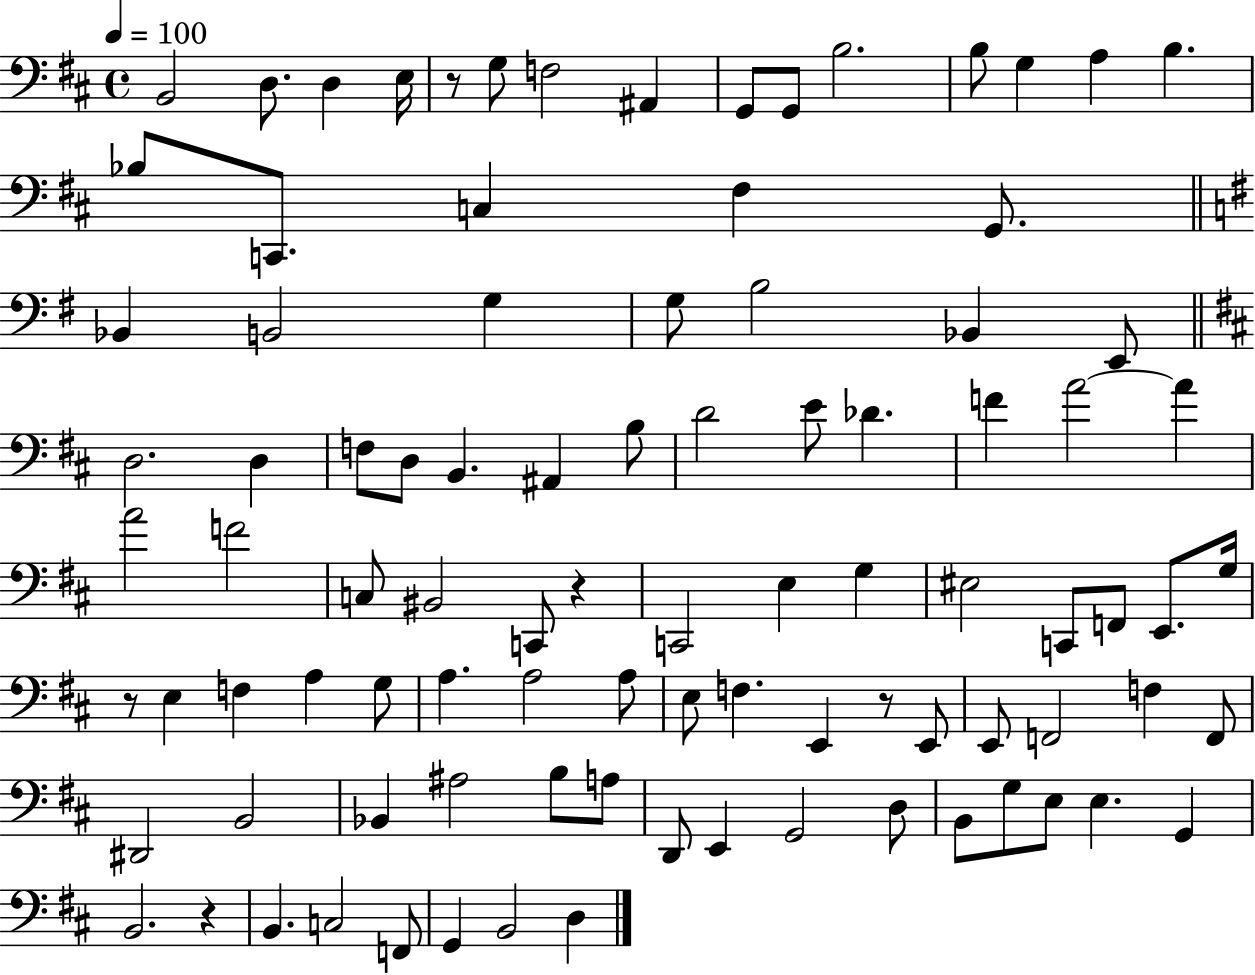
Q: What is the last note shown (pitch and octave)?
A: D3